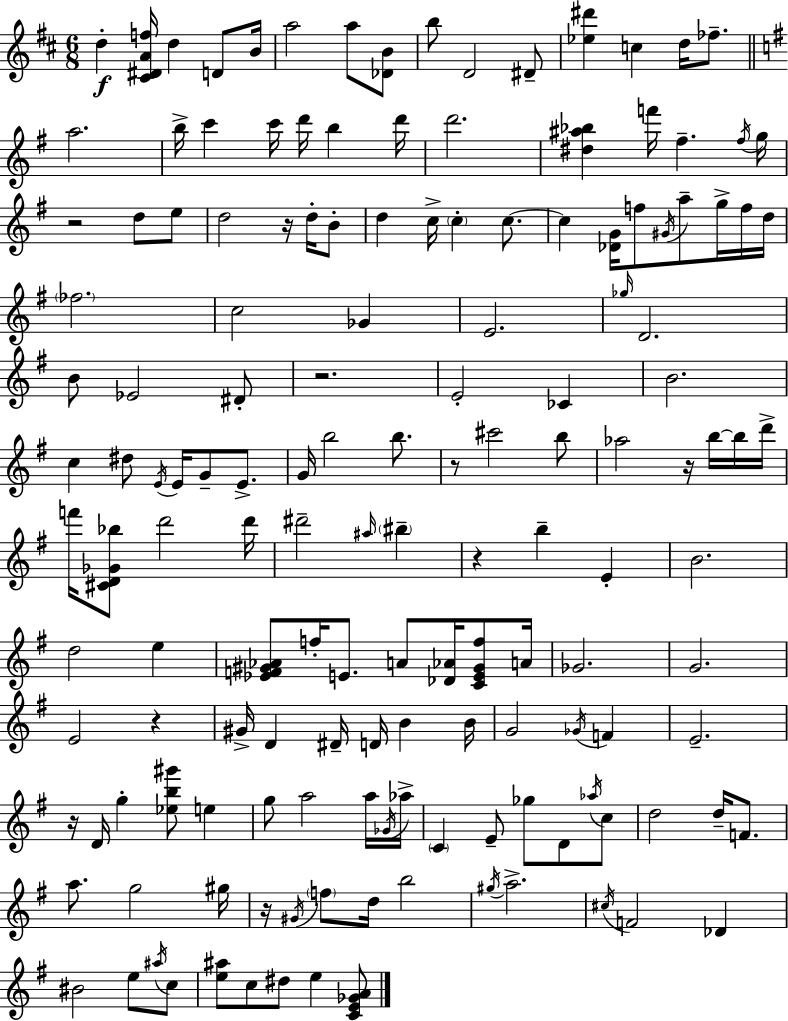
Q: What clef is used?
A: treble